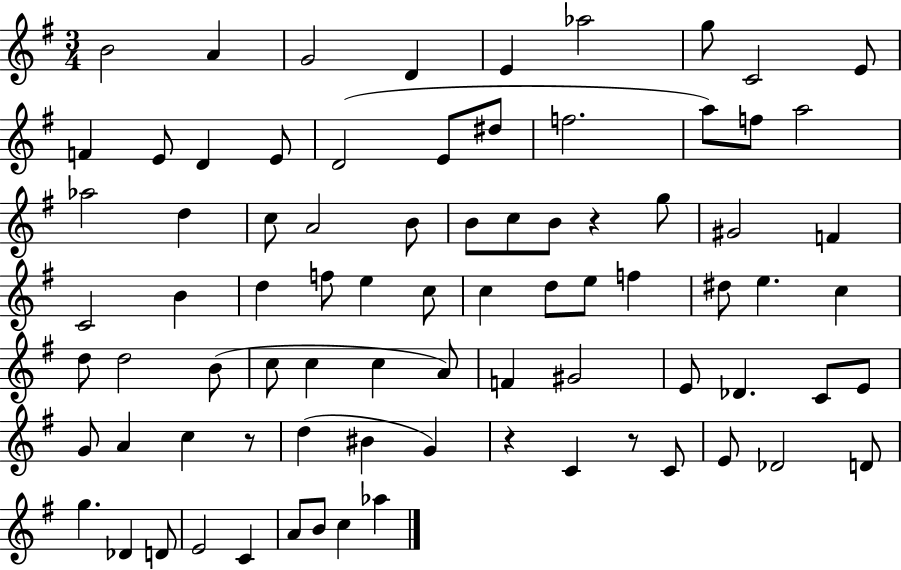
B4/h A4/q G4/h D4/q E4/q Ab5/h G5/e C4/h E4/e F4/q E4/e D4/q E4/e D4/h E4/e D#5/e F5/h. A5/e F5/e A5/h Ab5/h D5/q C5/e A4/h B4/e B4/e C5/e B4/e R/q G5/e G#4/h F4/q C4/h B4/q D5/q F5/e E5/q C5/e C5/q D5/e E5/e F5/q D#5/e E5/q. C5/q D5/e D5/h B4/e C5/e C5/q C5/q A4/e F4/q G#4/h E4/e Db4/q. C4/e E4/e G4/e A4/q C5/q R/e D5/q B#4/q G4/q R/q C4/q R/e C4/e E4/e Db4/h D4/e G5/q. Db4/q D4/e E4/h C4/q A4/e B4/e C5/q Ab5/q